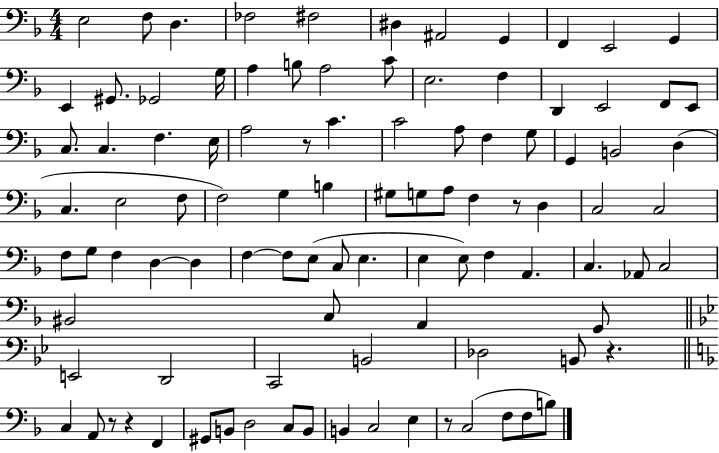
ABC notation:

X:1
T:
M:4/4
L:1/8
K:F clef=bass
E,4 F, D,3 | _F,4 ^F,4 | ^D,2 ^A,,4 G,,2 | F,,2 E,,4 G,,2 |
E,,2 ^G,,3/2 _G,,4 =G,/2 | A,2 =B, A,4 C | E,6 F,2 | D,,2 E,,4 F,, E,, |
C,3/2 C,3 F,3 E,/2 | A,4 z C3 | C4 A, F,2 G, | G,,2 =B,,4 (D,2 |
C,3 E,4 F, | F,4) G,2 =B,2 | ^G, =G, A, F,2 z D,2 | C,4 C,4 |
F, G, F,2 D,2- D,2 | F,2- F, (E, C, E,3 | E,2 E,) F,2 A,,3 | C,3 _A,, C,4 |
^B,,4 C, A,,2 G,, ||
K:Gm clef=bass
=E,,4 D,,4 | C,,4 =B,,4 | _D,4 =B,, z3 ||
K:Dm clef=bass
C,2 A,, z z2 F,,2 | ^G,, =B,, D,4 C, =B,, | =B,,2 C,4 E,2 | z (C,4 F, F, =B,) |]